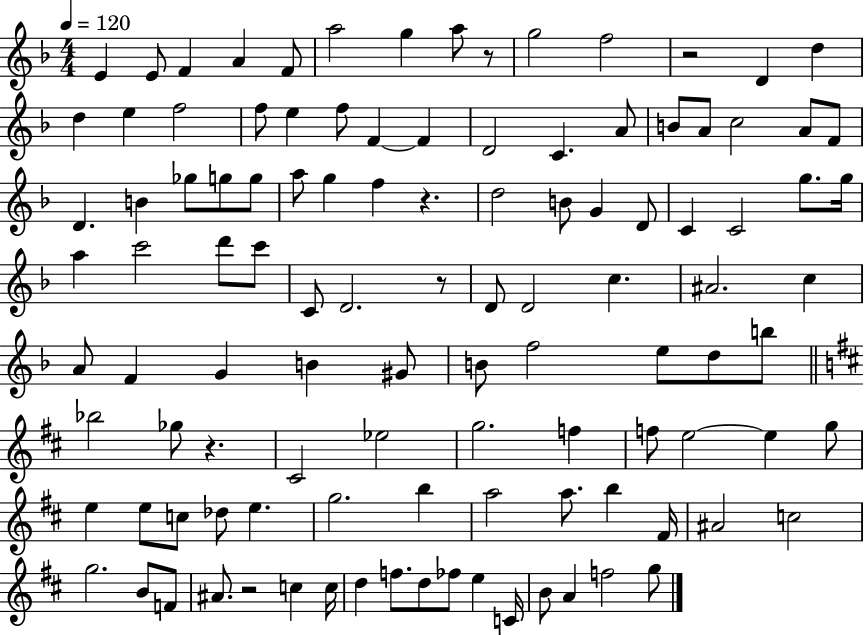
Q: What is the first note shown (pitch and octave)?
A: E4